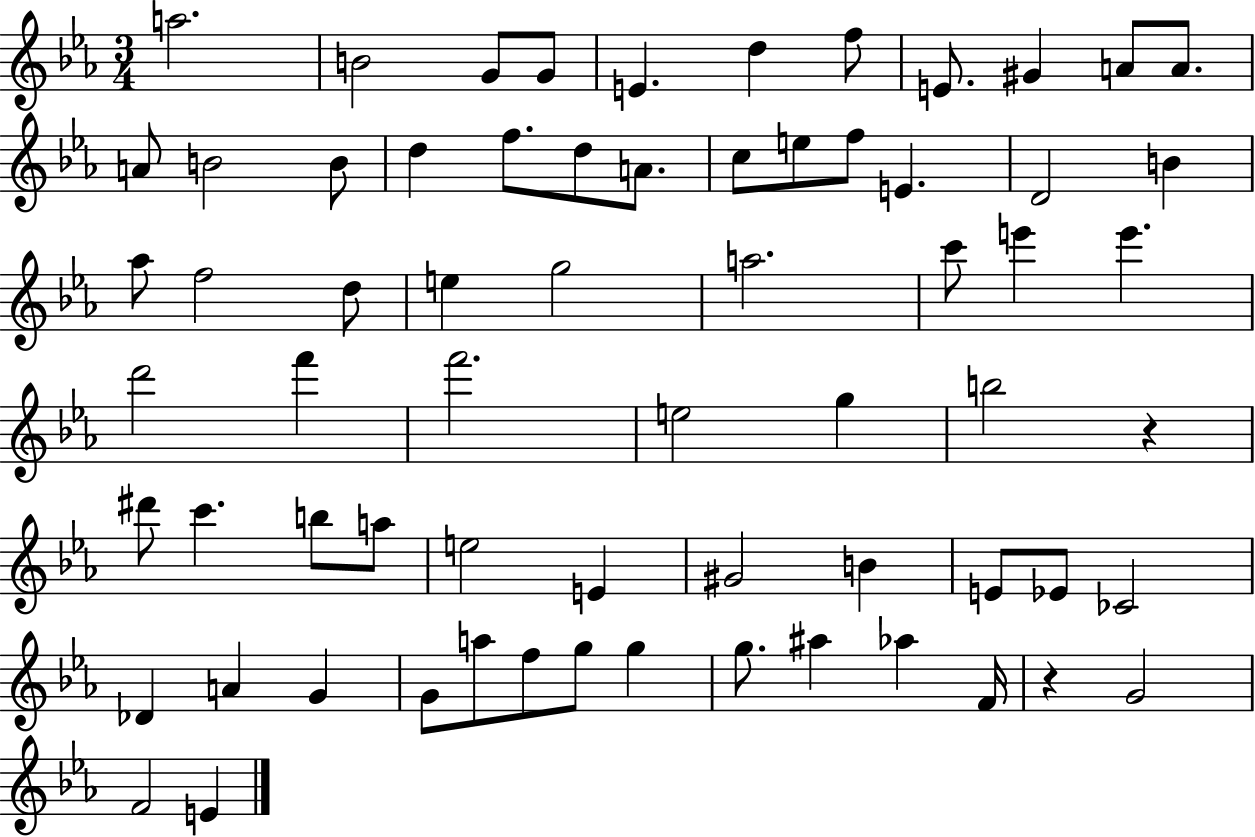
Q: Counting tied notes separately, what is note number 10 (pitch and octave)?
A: A4